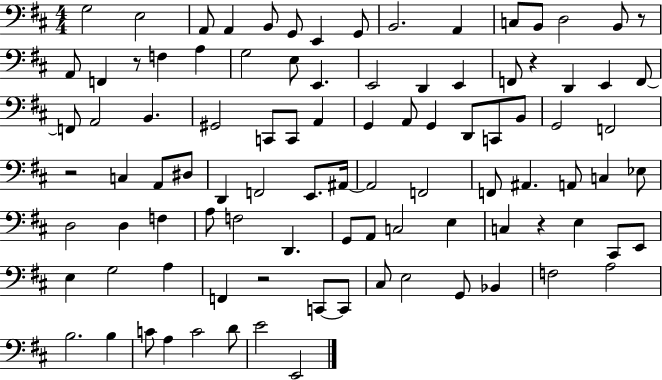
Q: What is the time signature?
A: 4/4